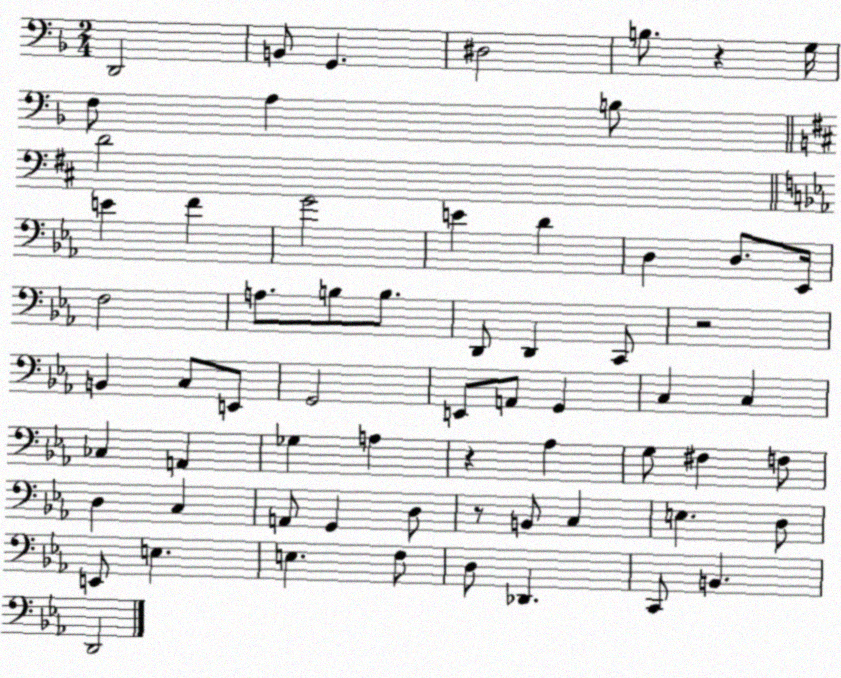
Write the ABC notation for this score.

X:1
T:
M:2/4
L:1/8
K:F clef=bass
D,,4 | =B,, G,,3 | ^D,4 | =B,3/2 z2 G,/2 |
F, A,2 =B, ||
K:D clef=bass
D4 ||
K:Cm clef=bass
=E2 F2 | G4 | =E2 D2 | D,2 D,3/2 E,,/2 |
F,4 | =A,3/2 =B, =B,3/2 | D,, D,,2 C,, | z4 |
=B,,2 C, =E,, | G,,4 | =E,, =A,, G,,2 | C,2 C,2 |
_C,2 =A,,2 | _G,2 =A,2 | z2 A,2 | G, ^F,2 =F, |
D,2 C,2 | =A,, G,,2 D, | z =B,, C,2 | =E,3 D, |
=E,, =E,3 | =E,3 F, | D, _D,,3 | C,, =B,,3 |
D,,4 |]